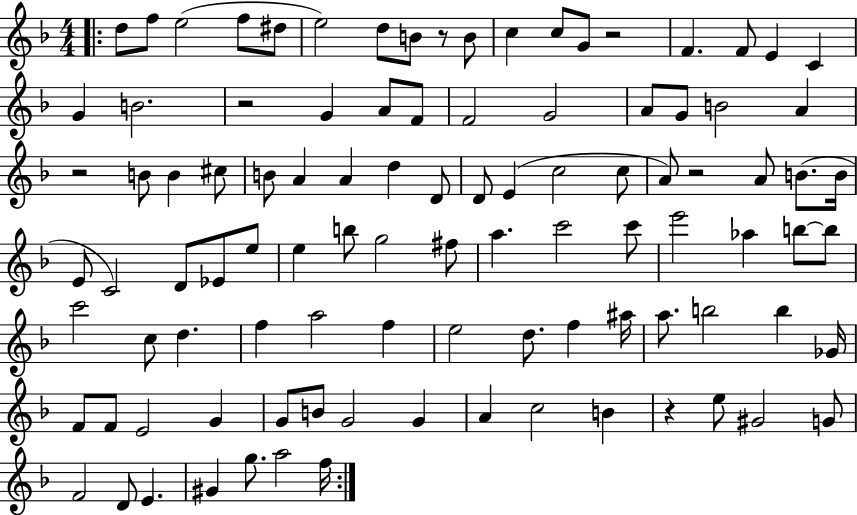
X:1
T:
M:4/4
L:1/8
K:F
|: d f (e4 f ^d | e4) d =B z =B | c2 c G z4 | F3 F E2 C2 |
G2 =B6 | z4 G2 A F | F4 G4 | A G =B4 A2 |
z4 =B =B2 ^c | =B A2 A2 d2 D | D (E2 c4 c | A) z4 A (=B3/2 =B/2 |
E C4) D _E =e | e2 =b g4 ^f | a3 c'4 c' | e'4 _a2 =b- =b |
c'4 c d3 | f2 a4 f2 | e4 d3/2 f2 ^a/2 | a3/2 =b4 =b2 _G/2 |
F F E4 G2 | G =B G4 G2 | A2 c4 =B2 | z2 e ^G4 =G |
F4 D E3 | ^G2 =g3/2 a4 f/2 :|